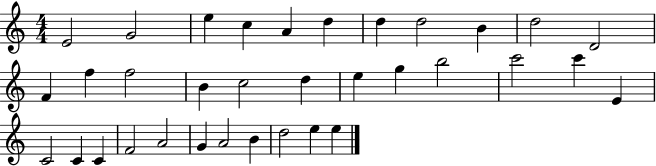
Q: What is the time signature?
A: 4/4